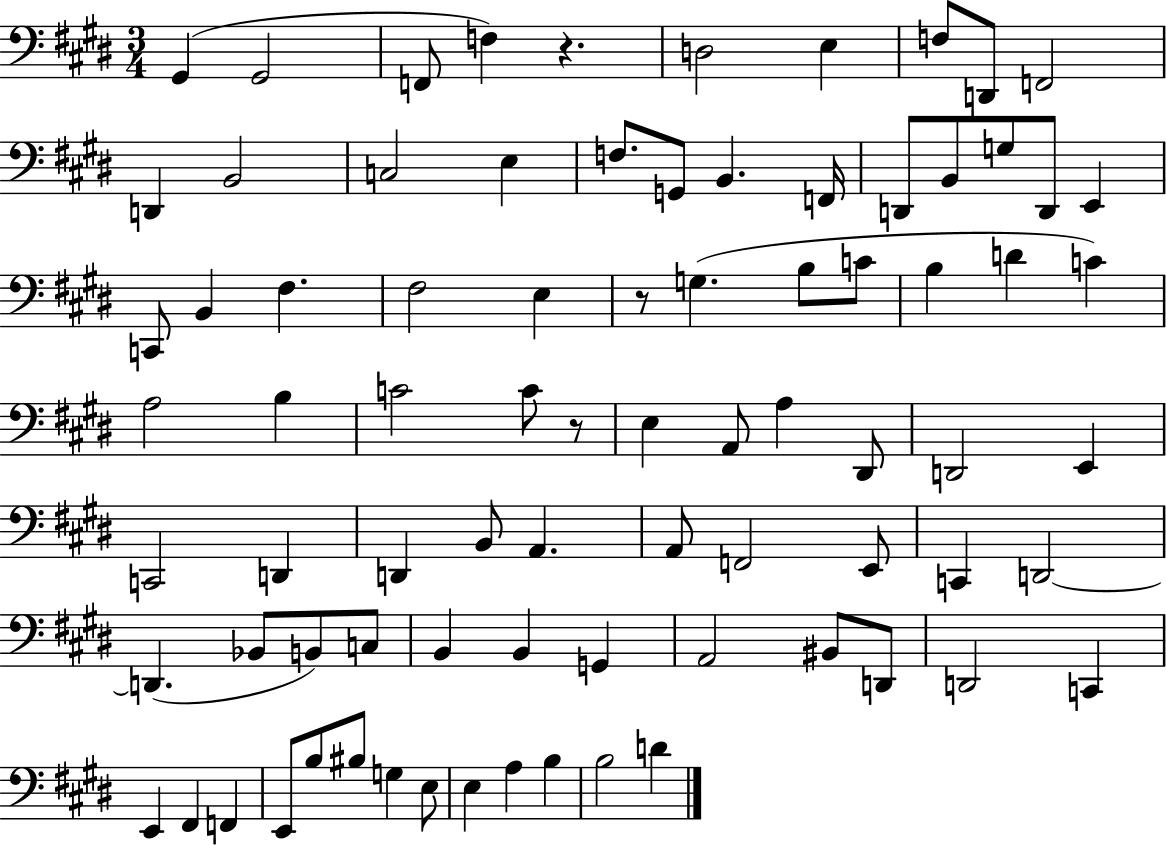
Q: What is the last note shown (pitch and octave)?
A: D4